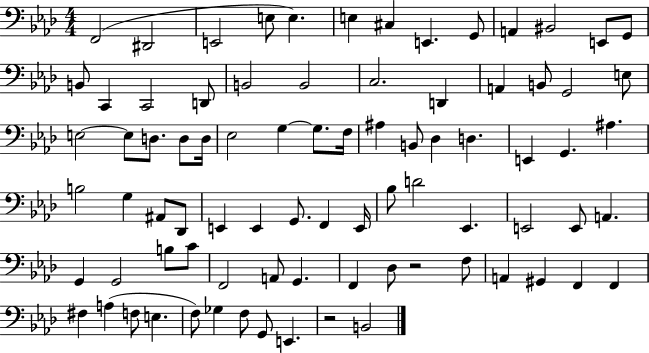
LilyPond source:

{
  \clef bass
  \numericTimeSignature
  \time 4/4
  \key aes \major
  f,2( dis,2 | e,2 e8 e4.) | e4 cis4 e,4. g,8 | a,4 bis,2 e,8 g,8 | \break b,8 c,4 c,2 d,8 | b,2 b,2 | c2. d,4 | a,4 b,8 g,2 e8 | \break e2~ e8 d8. d8 d16 | ees2 g4~ g8. f16 | ais4 b,8 des4 d4. | e,4 g,4. ais4. | \break b2 g4 ais,8 des,8 | e,4 e,4 g,8. f,4 e,16 | bes8 d'2 ees,4. | e,2 e,8 a,4. | \break g,4 g,2 b8 c'8 | f,2 a,8 g,4. | f,4 des8 r2 f8 | a,4 gis,4 f,4 f,4 | \break fis4 a4( f8 e4. | f8) ges4 f8 g,8 e,4. | r2 b,2 | \bar "|."
}